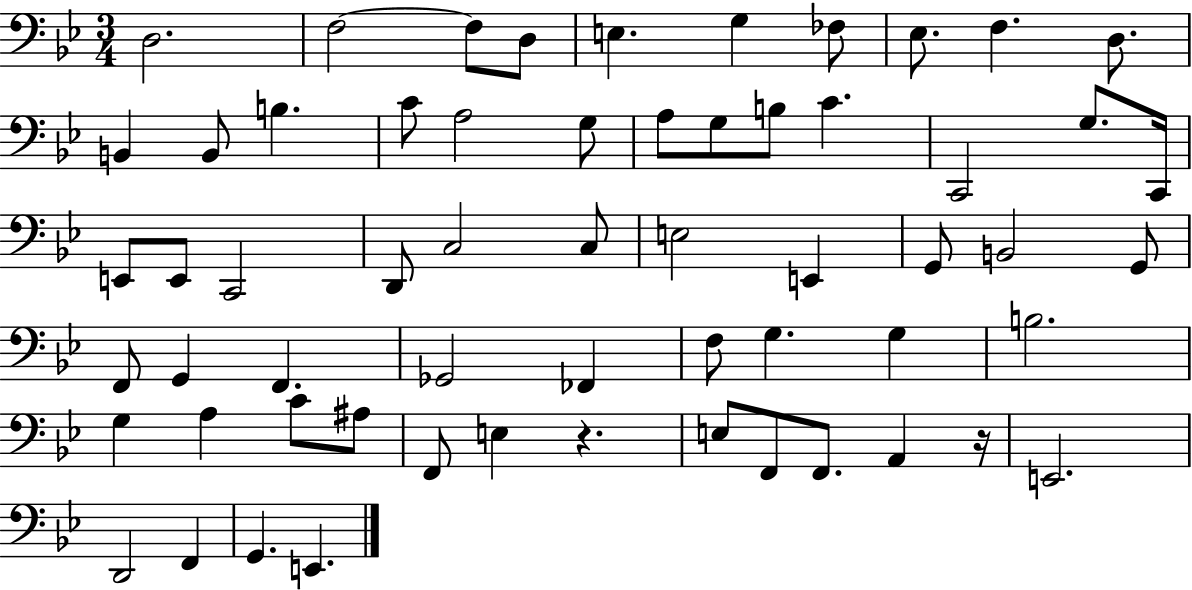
X:1
T:
M:3/4
L:1/8
K:Bb clef=bass
D,6 | F,4- F, D, | =E,3 G,2 _F, | E,3/2 F,3 D,3/2 |
=B,,2 =B,, =B,3 | C A,4 G, | A, G, =B, C3 | C,,4 G,3/2 C,,/2 |
=E,, =E,, C,,4 | D,, C,4 C, | =E,4 =E,,2 | G,, =B,,4 G,, |
F,, G,,2 F,,3 | _G,,4 _F,,2 | F, G,3 G,2 | =B,6 |
G,2 A,2 C ^A, | F,, =E,2 z3 | =E, F,, F,,3/2 A,,2 z/2 | =E,,6 |
D,,4 F,,2 | G,,3 =E,,3 |]